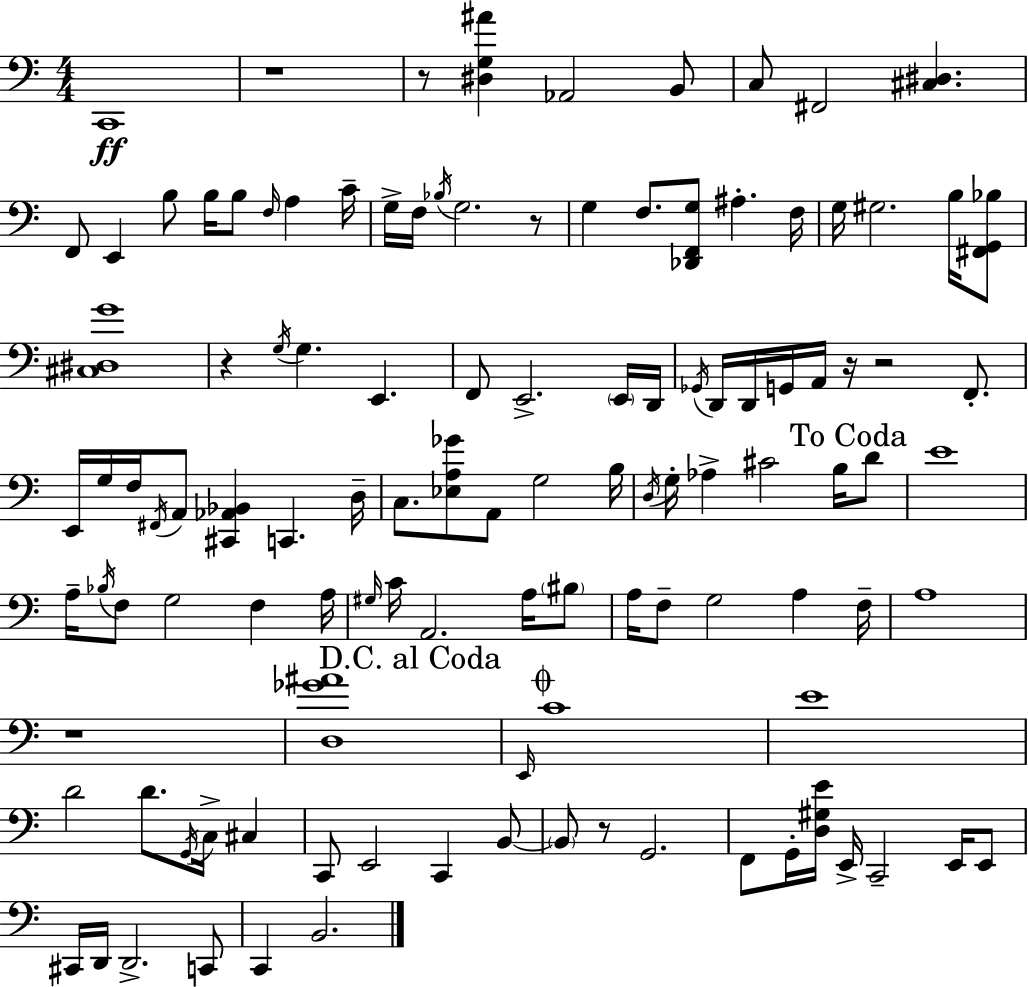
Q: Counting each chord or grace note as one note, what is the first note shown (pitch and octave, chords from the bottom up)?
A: C2